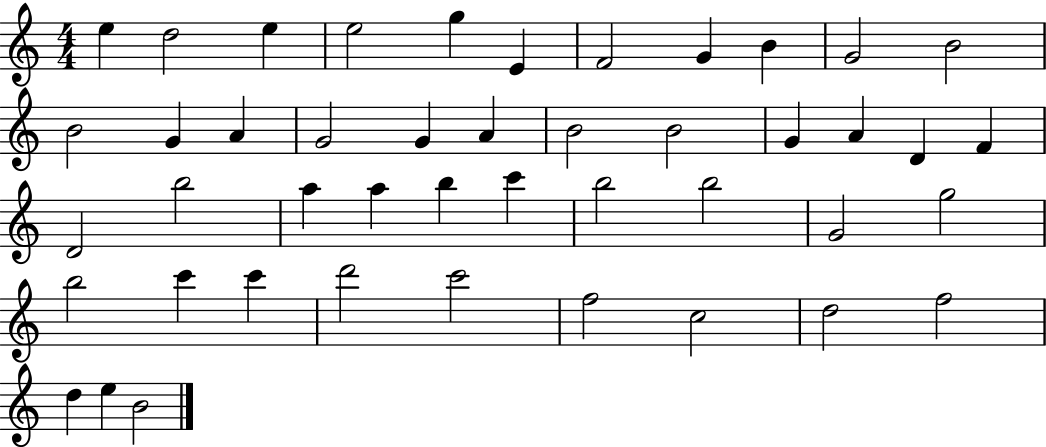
{
  \clef treble
  \numericTimeSignature
  \time 4/4
  \key c \major
  e''4 d''2 e''4 | e''2 g''4 e'4 | f'2 g'4 b'4 | g'2 b'2 | \break b'2 g'4 a'4 | g'2 g'4 a'4 | b'2 b'2 | g'4 a'4 d'4 f'4 | \break d'2 b''2 | a''4 a''4 b''4 c'''4 | b''2 b''2 | g'2 g''2 | \break b''2 c'''4 c'''4 | d'''2 c'''2 | f''2 c''2 | d''2 f''2 | \break d''4 e''4 b'2 | \bar "|."
}